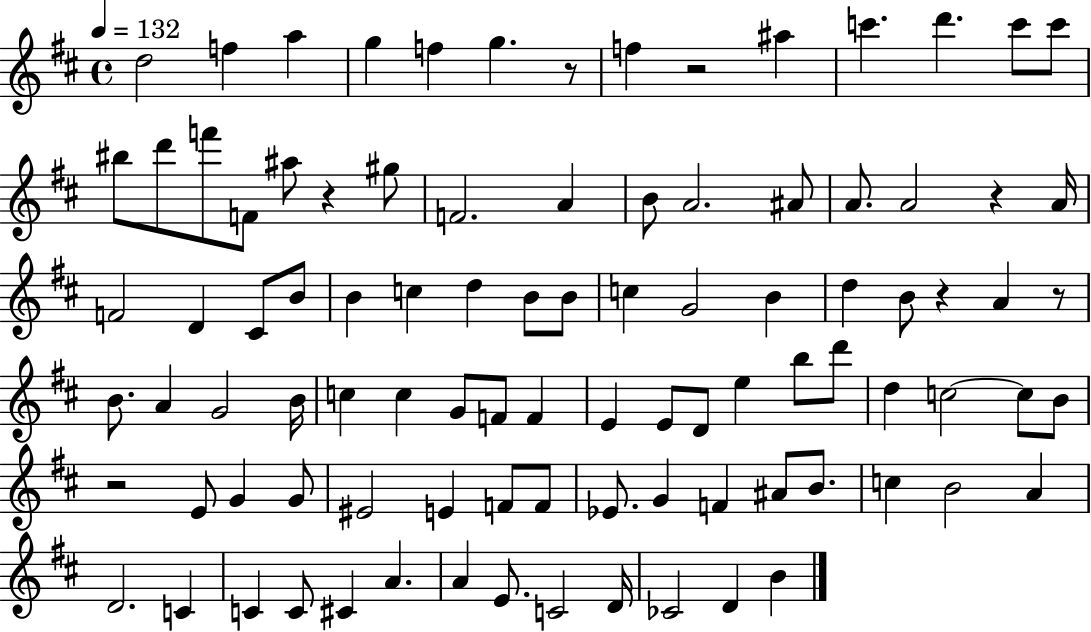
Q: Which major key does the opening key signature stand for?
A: D major